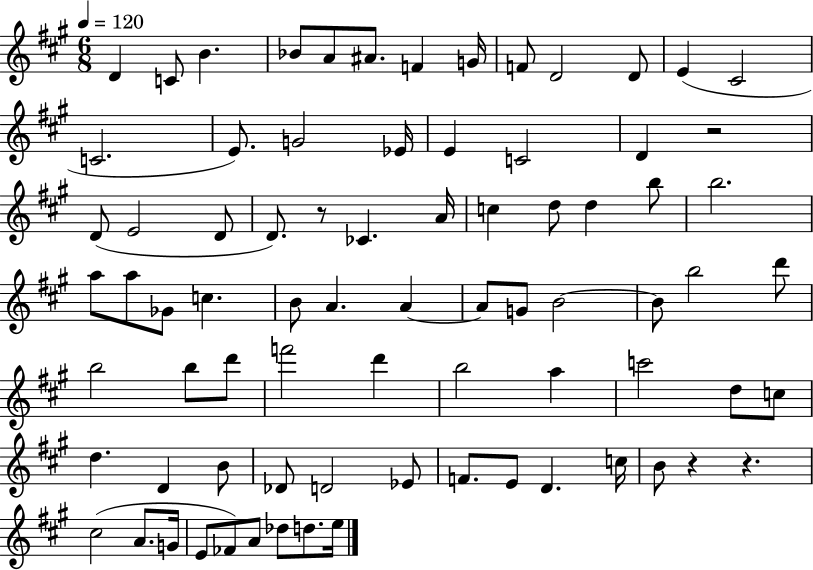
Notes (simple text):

D4/q C4/e B4/q. Bb4/e A4/e A#4/e. F4/q G4/s F4/e D4/h D4/e E4/q C#4/h C4/h. E4/e. G4/h Eb4/s E4/q C4/h D4/q R/h D4/e E4/h D4/e D4/e. R/e Cb4/q. A4/s C5/q D5/e D5/q B5/e B5/h. A5/e A5/e Gb4/e C5/q. B4/e A4/q. A4/q A4/e G4/e B4/h B4/e B5/h D6/e B5/h B5/e D6/e F6/h D6/q B5/h A5/q C6/h D5/e C5/e D5/q. D4/q B4/e Db4/e D4/h Eb4/e F4/e. E4/e D4/q. C5/s B4/e R/q R/q. C#5/h A4/e. G4/s E4/e Fb4/e A4/e Db5/e D5/e. E5/s